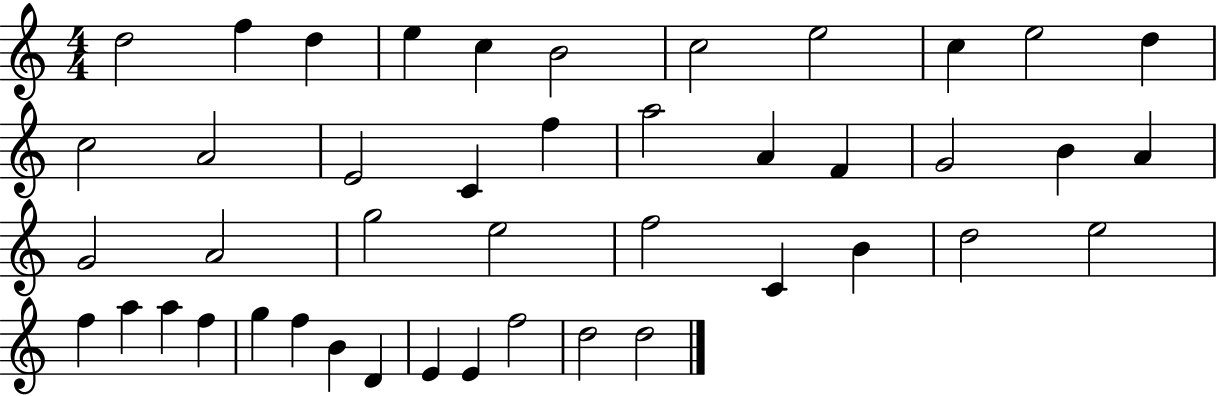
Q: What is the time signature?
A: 4/4